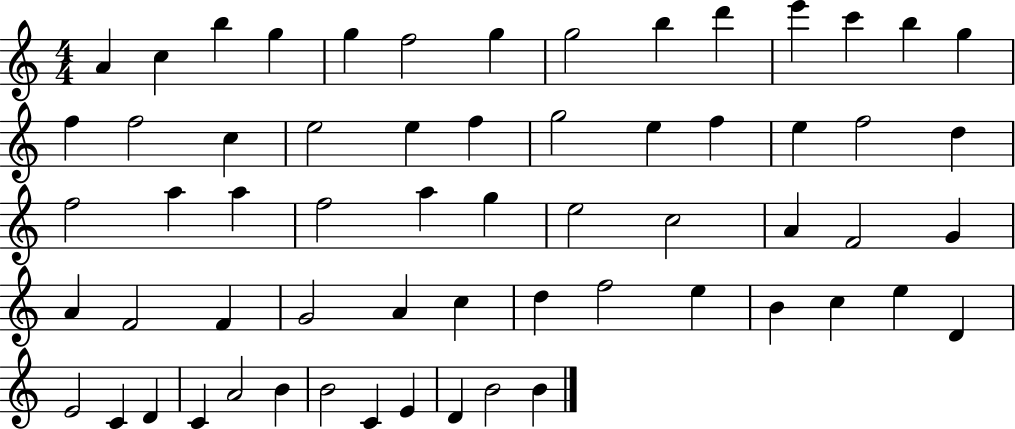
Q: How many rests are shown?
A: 0